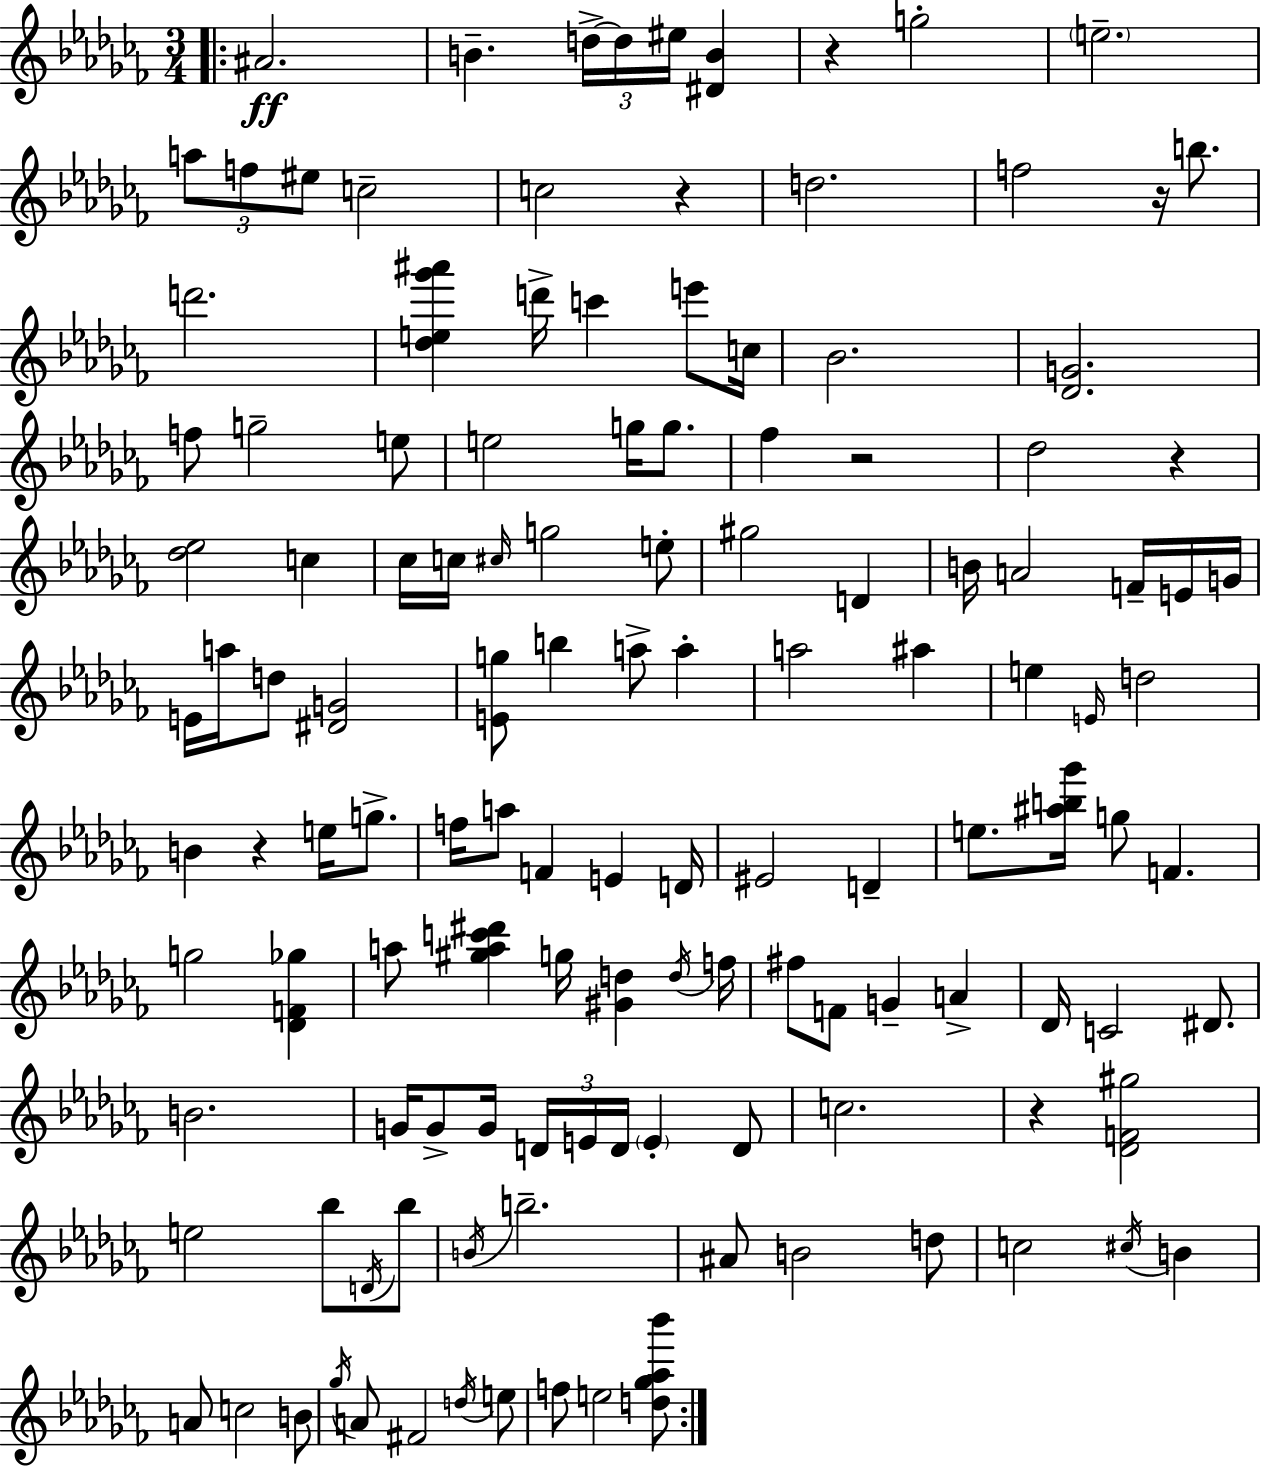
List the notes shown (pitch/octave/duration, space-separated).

A#4/h. B4/q. 3(D5/s D5/s E#5/s) [D#4,B4]/q R/q G5/h E5/h. 3(A5/e F5/e E#5/e) C5/h C5/h R/q D5/h. F5/h R/s B5/e. D6/h. [Db5,E5,Gb6,A#6]/q D6/s C6/q E6/e C5/s Bb4/h. [Db4,G4]/h. F5/e G5/h E5/e E5/h G5/s G5/e. Fb5/q R/h Db5/h R/q [Db5,Eb5]/h C5/q Cb5/s C5/s {C#5/s} G5/h E5/e G#5/h D4/q B4/s A4/h F4/s E4/s G4/s E4/s A5/s D5/e [D#4,G4]/h [E4,G5]/e B5/q A5/e A5/q A5/h A#5/q E5/q {E4/s} D5/h B4/q R/q E5/s G5/e. F5/s A5/e F4/q E4/q D4/s E#4/h D4/q E5/e. [A#5,B5,Gb6]/s G5/e F4/q. G5/h [Db4,F4,Gb5]/q A5/e [G#5,A5,C6,D#6]/q G5/s [G#4,D5]/q {D5/s} F5/s F#5/e F4/e G4/q A4/q Db4/s C4/h D#4/e. B4/h. G4/s G4/e G4/s 3(D4/s E4/s D4/s) E4/q D4/e C5/h. R/q [Db4,F4,G#5]/h E5/h Bb5/e {D4/s} Bb5/e {B4/s} B5/h. A#4/e B4/h D5/e C5/h {C#5/s} B4/q A4/e C5/h B4/e {Gb5/s} A4/e F#4/h {D5/s} E5/e F5/e E5/h [D5,Gb5,Ab5,Bb6]/e